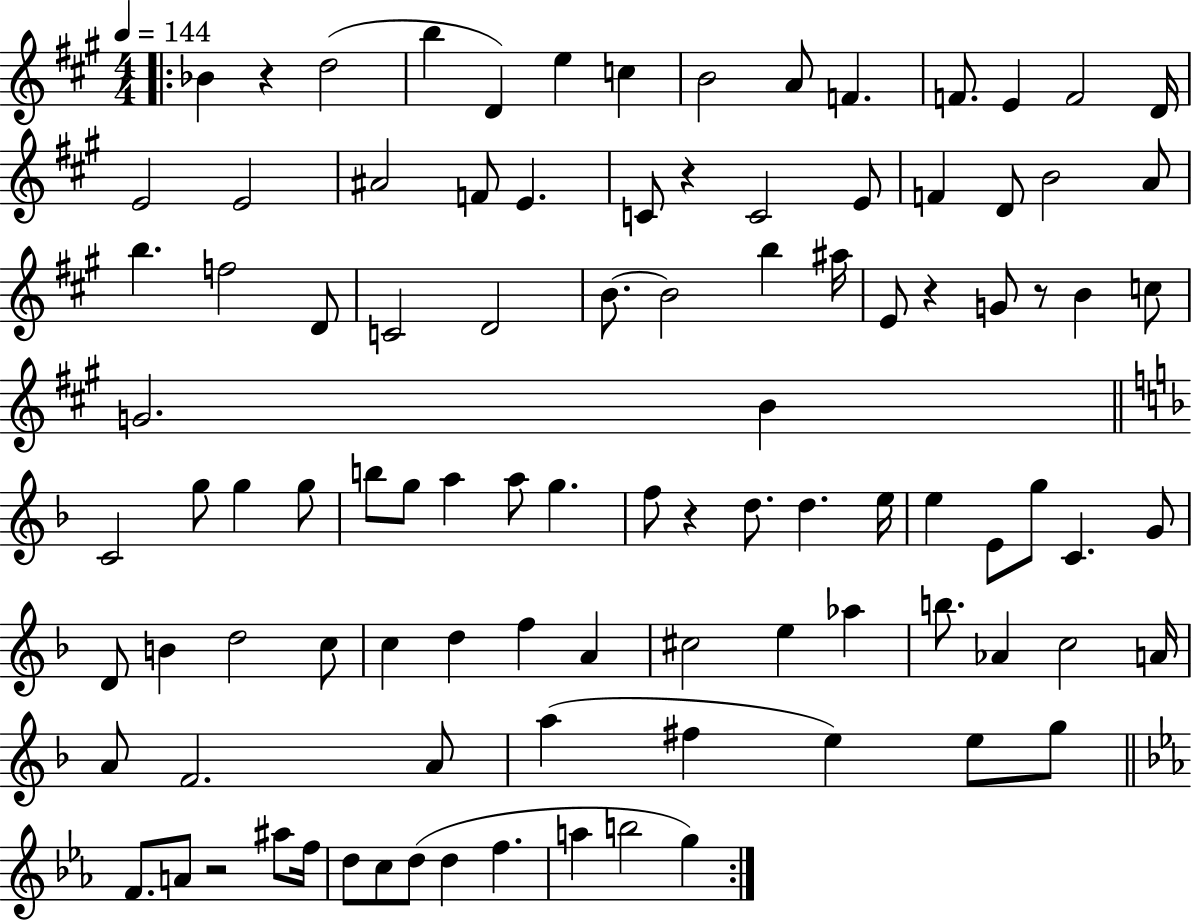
X:1
T:
M:4/4
L:1/8
Q:1/4=144
K:A
|: _B2 z2 (d4 | b2 D2) e2 =c2 | B4 A =F3 | =F3/2 E2 =F4 D/2 |
E4 E4 | ^A4 =F E3 | =C z2 =C4 E | =F2 D B4 A |
b3 =f4 D | =C4 D4 | B3/2- B4 b2 ^a/2 | E z2 =G z B2 =c |
=G6 B2 ||
K:F
C4 g g2 g | =b g a2 a g3 | f z2 d3/2 d3 e/2 | e2 E g C3 G |
D =B2 d4 c | c2 d2 f2 A2 | ^c4 e2 _a2 | =b3/2 _A2 c4 =A/2 |
A F6 A | (a2 ^f2 e2) e g ||
K:Eb
F3/2 =A z4 ^a f/2 | d c (d d2 f3 | =a2 =b4 g2) :|